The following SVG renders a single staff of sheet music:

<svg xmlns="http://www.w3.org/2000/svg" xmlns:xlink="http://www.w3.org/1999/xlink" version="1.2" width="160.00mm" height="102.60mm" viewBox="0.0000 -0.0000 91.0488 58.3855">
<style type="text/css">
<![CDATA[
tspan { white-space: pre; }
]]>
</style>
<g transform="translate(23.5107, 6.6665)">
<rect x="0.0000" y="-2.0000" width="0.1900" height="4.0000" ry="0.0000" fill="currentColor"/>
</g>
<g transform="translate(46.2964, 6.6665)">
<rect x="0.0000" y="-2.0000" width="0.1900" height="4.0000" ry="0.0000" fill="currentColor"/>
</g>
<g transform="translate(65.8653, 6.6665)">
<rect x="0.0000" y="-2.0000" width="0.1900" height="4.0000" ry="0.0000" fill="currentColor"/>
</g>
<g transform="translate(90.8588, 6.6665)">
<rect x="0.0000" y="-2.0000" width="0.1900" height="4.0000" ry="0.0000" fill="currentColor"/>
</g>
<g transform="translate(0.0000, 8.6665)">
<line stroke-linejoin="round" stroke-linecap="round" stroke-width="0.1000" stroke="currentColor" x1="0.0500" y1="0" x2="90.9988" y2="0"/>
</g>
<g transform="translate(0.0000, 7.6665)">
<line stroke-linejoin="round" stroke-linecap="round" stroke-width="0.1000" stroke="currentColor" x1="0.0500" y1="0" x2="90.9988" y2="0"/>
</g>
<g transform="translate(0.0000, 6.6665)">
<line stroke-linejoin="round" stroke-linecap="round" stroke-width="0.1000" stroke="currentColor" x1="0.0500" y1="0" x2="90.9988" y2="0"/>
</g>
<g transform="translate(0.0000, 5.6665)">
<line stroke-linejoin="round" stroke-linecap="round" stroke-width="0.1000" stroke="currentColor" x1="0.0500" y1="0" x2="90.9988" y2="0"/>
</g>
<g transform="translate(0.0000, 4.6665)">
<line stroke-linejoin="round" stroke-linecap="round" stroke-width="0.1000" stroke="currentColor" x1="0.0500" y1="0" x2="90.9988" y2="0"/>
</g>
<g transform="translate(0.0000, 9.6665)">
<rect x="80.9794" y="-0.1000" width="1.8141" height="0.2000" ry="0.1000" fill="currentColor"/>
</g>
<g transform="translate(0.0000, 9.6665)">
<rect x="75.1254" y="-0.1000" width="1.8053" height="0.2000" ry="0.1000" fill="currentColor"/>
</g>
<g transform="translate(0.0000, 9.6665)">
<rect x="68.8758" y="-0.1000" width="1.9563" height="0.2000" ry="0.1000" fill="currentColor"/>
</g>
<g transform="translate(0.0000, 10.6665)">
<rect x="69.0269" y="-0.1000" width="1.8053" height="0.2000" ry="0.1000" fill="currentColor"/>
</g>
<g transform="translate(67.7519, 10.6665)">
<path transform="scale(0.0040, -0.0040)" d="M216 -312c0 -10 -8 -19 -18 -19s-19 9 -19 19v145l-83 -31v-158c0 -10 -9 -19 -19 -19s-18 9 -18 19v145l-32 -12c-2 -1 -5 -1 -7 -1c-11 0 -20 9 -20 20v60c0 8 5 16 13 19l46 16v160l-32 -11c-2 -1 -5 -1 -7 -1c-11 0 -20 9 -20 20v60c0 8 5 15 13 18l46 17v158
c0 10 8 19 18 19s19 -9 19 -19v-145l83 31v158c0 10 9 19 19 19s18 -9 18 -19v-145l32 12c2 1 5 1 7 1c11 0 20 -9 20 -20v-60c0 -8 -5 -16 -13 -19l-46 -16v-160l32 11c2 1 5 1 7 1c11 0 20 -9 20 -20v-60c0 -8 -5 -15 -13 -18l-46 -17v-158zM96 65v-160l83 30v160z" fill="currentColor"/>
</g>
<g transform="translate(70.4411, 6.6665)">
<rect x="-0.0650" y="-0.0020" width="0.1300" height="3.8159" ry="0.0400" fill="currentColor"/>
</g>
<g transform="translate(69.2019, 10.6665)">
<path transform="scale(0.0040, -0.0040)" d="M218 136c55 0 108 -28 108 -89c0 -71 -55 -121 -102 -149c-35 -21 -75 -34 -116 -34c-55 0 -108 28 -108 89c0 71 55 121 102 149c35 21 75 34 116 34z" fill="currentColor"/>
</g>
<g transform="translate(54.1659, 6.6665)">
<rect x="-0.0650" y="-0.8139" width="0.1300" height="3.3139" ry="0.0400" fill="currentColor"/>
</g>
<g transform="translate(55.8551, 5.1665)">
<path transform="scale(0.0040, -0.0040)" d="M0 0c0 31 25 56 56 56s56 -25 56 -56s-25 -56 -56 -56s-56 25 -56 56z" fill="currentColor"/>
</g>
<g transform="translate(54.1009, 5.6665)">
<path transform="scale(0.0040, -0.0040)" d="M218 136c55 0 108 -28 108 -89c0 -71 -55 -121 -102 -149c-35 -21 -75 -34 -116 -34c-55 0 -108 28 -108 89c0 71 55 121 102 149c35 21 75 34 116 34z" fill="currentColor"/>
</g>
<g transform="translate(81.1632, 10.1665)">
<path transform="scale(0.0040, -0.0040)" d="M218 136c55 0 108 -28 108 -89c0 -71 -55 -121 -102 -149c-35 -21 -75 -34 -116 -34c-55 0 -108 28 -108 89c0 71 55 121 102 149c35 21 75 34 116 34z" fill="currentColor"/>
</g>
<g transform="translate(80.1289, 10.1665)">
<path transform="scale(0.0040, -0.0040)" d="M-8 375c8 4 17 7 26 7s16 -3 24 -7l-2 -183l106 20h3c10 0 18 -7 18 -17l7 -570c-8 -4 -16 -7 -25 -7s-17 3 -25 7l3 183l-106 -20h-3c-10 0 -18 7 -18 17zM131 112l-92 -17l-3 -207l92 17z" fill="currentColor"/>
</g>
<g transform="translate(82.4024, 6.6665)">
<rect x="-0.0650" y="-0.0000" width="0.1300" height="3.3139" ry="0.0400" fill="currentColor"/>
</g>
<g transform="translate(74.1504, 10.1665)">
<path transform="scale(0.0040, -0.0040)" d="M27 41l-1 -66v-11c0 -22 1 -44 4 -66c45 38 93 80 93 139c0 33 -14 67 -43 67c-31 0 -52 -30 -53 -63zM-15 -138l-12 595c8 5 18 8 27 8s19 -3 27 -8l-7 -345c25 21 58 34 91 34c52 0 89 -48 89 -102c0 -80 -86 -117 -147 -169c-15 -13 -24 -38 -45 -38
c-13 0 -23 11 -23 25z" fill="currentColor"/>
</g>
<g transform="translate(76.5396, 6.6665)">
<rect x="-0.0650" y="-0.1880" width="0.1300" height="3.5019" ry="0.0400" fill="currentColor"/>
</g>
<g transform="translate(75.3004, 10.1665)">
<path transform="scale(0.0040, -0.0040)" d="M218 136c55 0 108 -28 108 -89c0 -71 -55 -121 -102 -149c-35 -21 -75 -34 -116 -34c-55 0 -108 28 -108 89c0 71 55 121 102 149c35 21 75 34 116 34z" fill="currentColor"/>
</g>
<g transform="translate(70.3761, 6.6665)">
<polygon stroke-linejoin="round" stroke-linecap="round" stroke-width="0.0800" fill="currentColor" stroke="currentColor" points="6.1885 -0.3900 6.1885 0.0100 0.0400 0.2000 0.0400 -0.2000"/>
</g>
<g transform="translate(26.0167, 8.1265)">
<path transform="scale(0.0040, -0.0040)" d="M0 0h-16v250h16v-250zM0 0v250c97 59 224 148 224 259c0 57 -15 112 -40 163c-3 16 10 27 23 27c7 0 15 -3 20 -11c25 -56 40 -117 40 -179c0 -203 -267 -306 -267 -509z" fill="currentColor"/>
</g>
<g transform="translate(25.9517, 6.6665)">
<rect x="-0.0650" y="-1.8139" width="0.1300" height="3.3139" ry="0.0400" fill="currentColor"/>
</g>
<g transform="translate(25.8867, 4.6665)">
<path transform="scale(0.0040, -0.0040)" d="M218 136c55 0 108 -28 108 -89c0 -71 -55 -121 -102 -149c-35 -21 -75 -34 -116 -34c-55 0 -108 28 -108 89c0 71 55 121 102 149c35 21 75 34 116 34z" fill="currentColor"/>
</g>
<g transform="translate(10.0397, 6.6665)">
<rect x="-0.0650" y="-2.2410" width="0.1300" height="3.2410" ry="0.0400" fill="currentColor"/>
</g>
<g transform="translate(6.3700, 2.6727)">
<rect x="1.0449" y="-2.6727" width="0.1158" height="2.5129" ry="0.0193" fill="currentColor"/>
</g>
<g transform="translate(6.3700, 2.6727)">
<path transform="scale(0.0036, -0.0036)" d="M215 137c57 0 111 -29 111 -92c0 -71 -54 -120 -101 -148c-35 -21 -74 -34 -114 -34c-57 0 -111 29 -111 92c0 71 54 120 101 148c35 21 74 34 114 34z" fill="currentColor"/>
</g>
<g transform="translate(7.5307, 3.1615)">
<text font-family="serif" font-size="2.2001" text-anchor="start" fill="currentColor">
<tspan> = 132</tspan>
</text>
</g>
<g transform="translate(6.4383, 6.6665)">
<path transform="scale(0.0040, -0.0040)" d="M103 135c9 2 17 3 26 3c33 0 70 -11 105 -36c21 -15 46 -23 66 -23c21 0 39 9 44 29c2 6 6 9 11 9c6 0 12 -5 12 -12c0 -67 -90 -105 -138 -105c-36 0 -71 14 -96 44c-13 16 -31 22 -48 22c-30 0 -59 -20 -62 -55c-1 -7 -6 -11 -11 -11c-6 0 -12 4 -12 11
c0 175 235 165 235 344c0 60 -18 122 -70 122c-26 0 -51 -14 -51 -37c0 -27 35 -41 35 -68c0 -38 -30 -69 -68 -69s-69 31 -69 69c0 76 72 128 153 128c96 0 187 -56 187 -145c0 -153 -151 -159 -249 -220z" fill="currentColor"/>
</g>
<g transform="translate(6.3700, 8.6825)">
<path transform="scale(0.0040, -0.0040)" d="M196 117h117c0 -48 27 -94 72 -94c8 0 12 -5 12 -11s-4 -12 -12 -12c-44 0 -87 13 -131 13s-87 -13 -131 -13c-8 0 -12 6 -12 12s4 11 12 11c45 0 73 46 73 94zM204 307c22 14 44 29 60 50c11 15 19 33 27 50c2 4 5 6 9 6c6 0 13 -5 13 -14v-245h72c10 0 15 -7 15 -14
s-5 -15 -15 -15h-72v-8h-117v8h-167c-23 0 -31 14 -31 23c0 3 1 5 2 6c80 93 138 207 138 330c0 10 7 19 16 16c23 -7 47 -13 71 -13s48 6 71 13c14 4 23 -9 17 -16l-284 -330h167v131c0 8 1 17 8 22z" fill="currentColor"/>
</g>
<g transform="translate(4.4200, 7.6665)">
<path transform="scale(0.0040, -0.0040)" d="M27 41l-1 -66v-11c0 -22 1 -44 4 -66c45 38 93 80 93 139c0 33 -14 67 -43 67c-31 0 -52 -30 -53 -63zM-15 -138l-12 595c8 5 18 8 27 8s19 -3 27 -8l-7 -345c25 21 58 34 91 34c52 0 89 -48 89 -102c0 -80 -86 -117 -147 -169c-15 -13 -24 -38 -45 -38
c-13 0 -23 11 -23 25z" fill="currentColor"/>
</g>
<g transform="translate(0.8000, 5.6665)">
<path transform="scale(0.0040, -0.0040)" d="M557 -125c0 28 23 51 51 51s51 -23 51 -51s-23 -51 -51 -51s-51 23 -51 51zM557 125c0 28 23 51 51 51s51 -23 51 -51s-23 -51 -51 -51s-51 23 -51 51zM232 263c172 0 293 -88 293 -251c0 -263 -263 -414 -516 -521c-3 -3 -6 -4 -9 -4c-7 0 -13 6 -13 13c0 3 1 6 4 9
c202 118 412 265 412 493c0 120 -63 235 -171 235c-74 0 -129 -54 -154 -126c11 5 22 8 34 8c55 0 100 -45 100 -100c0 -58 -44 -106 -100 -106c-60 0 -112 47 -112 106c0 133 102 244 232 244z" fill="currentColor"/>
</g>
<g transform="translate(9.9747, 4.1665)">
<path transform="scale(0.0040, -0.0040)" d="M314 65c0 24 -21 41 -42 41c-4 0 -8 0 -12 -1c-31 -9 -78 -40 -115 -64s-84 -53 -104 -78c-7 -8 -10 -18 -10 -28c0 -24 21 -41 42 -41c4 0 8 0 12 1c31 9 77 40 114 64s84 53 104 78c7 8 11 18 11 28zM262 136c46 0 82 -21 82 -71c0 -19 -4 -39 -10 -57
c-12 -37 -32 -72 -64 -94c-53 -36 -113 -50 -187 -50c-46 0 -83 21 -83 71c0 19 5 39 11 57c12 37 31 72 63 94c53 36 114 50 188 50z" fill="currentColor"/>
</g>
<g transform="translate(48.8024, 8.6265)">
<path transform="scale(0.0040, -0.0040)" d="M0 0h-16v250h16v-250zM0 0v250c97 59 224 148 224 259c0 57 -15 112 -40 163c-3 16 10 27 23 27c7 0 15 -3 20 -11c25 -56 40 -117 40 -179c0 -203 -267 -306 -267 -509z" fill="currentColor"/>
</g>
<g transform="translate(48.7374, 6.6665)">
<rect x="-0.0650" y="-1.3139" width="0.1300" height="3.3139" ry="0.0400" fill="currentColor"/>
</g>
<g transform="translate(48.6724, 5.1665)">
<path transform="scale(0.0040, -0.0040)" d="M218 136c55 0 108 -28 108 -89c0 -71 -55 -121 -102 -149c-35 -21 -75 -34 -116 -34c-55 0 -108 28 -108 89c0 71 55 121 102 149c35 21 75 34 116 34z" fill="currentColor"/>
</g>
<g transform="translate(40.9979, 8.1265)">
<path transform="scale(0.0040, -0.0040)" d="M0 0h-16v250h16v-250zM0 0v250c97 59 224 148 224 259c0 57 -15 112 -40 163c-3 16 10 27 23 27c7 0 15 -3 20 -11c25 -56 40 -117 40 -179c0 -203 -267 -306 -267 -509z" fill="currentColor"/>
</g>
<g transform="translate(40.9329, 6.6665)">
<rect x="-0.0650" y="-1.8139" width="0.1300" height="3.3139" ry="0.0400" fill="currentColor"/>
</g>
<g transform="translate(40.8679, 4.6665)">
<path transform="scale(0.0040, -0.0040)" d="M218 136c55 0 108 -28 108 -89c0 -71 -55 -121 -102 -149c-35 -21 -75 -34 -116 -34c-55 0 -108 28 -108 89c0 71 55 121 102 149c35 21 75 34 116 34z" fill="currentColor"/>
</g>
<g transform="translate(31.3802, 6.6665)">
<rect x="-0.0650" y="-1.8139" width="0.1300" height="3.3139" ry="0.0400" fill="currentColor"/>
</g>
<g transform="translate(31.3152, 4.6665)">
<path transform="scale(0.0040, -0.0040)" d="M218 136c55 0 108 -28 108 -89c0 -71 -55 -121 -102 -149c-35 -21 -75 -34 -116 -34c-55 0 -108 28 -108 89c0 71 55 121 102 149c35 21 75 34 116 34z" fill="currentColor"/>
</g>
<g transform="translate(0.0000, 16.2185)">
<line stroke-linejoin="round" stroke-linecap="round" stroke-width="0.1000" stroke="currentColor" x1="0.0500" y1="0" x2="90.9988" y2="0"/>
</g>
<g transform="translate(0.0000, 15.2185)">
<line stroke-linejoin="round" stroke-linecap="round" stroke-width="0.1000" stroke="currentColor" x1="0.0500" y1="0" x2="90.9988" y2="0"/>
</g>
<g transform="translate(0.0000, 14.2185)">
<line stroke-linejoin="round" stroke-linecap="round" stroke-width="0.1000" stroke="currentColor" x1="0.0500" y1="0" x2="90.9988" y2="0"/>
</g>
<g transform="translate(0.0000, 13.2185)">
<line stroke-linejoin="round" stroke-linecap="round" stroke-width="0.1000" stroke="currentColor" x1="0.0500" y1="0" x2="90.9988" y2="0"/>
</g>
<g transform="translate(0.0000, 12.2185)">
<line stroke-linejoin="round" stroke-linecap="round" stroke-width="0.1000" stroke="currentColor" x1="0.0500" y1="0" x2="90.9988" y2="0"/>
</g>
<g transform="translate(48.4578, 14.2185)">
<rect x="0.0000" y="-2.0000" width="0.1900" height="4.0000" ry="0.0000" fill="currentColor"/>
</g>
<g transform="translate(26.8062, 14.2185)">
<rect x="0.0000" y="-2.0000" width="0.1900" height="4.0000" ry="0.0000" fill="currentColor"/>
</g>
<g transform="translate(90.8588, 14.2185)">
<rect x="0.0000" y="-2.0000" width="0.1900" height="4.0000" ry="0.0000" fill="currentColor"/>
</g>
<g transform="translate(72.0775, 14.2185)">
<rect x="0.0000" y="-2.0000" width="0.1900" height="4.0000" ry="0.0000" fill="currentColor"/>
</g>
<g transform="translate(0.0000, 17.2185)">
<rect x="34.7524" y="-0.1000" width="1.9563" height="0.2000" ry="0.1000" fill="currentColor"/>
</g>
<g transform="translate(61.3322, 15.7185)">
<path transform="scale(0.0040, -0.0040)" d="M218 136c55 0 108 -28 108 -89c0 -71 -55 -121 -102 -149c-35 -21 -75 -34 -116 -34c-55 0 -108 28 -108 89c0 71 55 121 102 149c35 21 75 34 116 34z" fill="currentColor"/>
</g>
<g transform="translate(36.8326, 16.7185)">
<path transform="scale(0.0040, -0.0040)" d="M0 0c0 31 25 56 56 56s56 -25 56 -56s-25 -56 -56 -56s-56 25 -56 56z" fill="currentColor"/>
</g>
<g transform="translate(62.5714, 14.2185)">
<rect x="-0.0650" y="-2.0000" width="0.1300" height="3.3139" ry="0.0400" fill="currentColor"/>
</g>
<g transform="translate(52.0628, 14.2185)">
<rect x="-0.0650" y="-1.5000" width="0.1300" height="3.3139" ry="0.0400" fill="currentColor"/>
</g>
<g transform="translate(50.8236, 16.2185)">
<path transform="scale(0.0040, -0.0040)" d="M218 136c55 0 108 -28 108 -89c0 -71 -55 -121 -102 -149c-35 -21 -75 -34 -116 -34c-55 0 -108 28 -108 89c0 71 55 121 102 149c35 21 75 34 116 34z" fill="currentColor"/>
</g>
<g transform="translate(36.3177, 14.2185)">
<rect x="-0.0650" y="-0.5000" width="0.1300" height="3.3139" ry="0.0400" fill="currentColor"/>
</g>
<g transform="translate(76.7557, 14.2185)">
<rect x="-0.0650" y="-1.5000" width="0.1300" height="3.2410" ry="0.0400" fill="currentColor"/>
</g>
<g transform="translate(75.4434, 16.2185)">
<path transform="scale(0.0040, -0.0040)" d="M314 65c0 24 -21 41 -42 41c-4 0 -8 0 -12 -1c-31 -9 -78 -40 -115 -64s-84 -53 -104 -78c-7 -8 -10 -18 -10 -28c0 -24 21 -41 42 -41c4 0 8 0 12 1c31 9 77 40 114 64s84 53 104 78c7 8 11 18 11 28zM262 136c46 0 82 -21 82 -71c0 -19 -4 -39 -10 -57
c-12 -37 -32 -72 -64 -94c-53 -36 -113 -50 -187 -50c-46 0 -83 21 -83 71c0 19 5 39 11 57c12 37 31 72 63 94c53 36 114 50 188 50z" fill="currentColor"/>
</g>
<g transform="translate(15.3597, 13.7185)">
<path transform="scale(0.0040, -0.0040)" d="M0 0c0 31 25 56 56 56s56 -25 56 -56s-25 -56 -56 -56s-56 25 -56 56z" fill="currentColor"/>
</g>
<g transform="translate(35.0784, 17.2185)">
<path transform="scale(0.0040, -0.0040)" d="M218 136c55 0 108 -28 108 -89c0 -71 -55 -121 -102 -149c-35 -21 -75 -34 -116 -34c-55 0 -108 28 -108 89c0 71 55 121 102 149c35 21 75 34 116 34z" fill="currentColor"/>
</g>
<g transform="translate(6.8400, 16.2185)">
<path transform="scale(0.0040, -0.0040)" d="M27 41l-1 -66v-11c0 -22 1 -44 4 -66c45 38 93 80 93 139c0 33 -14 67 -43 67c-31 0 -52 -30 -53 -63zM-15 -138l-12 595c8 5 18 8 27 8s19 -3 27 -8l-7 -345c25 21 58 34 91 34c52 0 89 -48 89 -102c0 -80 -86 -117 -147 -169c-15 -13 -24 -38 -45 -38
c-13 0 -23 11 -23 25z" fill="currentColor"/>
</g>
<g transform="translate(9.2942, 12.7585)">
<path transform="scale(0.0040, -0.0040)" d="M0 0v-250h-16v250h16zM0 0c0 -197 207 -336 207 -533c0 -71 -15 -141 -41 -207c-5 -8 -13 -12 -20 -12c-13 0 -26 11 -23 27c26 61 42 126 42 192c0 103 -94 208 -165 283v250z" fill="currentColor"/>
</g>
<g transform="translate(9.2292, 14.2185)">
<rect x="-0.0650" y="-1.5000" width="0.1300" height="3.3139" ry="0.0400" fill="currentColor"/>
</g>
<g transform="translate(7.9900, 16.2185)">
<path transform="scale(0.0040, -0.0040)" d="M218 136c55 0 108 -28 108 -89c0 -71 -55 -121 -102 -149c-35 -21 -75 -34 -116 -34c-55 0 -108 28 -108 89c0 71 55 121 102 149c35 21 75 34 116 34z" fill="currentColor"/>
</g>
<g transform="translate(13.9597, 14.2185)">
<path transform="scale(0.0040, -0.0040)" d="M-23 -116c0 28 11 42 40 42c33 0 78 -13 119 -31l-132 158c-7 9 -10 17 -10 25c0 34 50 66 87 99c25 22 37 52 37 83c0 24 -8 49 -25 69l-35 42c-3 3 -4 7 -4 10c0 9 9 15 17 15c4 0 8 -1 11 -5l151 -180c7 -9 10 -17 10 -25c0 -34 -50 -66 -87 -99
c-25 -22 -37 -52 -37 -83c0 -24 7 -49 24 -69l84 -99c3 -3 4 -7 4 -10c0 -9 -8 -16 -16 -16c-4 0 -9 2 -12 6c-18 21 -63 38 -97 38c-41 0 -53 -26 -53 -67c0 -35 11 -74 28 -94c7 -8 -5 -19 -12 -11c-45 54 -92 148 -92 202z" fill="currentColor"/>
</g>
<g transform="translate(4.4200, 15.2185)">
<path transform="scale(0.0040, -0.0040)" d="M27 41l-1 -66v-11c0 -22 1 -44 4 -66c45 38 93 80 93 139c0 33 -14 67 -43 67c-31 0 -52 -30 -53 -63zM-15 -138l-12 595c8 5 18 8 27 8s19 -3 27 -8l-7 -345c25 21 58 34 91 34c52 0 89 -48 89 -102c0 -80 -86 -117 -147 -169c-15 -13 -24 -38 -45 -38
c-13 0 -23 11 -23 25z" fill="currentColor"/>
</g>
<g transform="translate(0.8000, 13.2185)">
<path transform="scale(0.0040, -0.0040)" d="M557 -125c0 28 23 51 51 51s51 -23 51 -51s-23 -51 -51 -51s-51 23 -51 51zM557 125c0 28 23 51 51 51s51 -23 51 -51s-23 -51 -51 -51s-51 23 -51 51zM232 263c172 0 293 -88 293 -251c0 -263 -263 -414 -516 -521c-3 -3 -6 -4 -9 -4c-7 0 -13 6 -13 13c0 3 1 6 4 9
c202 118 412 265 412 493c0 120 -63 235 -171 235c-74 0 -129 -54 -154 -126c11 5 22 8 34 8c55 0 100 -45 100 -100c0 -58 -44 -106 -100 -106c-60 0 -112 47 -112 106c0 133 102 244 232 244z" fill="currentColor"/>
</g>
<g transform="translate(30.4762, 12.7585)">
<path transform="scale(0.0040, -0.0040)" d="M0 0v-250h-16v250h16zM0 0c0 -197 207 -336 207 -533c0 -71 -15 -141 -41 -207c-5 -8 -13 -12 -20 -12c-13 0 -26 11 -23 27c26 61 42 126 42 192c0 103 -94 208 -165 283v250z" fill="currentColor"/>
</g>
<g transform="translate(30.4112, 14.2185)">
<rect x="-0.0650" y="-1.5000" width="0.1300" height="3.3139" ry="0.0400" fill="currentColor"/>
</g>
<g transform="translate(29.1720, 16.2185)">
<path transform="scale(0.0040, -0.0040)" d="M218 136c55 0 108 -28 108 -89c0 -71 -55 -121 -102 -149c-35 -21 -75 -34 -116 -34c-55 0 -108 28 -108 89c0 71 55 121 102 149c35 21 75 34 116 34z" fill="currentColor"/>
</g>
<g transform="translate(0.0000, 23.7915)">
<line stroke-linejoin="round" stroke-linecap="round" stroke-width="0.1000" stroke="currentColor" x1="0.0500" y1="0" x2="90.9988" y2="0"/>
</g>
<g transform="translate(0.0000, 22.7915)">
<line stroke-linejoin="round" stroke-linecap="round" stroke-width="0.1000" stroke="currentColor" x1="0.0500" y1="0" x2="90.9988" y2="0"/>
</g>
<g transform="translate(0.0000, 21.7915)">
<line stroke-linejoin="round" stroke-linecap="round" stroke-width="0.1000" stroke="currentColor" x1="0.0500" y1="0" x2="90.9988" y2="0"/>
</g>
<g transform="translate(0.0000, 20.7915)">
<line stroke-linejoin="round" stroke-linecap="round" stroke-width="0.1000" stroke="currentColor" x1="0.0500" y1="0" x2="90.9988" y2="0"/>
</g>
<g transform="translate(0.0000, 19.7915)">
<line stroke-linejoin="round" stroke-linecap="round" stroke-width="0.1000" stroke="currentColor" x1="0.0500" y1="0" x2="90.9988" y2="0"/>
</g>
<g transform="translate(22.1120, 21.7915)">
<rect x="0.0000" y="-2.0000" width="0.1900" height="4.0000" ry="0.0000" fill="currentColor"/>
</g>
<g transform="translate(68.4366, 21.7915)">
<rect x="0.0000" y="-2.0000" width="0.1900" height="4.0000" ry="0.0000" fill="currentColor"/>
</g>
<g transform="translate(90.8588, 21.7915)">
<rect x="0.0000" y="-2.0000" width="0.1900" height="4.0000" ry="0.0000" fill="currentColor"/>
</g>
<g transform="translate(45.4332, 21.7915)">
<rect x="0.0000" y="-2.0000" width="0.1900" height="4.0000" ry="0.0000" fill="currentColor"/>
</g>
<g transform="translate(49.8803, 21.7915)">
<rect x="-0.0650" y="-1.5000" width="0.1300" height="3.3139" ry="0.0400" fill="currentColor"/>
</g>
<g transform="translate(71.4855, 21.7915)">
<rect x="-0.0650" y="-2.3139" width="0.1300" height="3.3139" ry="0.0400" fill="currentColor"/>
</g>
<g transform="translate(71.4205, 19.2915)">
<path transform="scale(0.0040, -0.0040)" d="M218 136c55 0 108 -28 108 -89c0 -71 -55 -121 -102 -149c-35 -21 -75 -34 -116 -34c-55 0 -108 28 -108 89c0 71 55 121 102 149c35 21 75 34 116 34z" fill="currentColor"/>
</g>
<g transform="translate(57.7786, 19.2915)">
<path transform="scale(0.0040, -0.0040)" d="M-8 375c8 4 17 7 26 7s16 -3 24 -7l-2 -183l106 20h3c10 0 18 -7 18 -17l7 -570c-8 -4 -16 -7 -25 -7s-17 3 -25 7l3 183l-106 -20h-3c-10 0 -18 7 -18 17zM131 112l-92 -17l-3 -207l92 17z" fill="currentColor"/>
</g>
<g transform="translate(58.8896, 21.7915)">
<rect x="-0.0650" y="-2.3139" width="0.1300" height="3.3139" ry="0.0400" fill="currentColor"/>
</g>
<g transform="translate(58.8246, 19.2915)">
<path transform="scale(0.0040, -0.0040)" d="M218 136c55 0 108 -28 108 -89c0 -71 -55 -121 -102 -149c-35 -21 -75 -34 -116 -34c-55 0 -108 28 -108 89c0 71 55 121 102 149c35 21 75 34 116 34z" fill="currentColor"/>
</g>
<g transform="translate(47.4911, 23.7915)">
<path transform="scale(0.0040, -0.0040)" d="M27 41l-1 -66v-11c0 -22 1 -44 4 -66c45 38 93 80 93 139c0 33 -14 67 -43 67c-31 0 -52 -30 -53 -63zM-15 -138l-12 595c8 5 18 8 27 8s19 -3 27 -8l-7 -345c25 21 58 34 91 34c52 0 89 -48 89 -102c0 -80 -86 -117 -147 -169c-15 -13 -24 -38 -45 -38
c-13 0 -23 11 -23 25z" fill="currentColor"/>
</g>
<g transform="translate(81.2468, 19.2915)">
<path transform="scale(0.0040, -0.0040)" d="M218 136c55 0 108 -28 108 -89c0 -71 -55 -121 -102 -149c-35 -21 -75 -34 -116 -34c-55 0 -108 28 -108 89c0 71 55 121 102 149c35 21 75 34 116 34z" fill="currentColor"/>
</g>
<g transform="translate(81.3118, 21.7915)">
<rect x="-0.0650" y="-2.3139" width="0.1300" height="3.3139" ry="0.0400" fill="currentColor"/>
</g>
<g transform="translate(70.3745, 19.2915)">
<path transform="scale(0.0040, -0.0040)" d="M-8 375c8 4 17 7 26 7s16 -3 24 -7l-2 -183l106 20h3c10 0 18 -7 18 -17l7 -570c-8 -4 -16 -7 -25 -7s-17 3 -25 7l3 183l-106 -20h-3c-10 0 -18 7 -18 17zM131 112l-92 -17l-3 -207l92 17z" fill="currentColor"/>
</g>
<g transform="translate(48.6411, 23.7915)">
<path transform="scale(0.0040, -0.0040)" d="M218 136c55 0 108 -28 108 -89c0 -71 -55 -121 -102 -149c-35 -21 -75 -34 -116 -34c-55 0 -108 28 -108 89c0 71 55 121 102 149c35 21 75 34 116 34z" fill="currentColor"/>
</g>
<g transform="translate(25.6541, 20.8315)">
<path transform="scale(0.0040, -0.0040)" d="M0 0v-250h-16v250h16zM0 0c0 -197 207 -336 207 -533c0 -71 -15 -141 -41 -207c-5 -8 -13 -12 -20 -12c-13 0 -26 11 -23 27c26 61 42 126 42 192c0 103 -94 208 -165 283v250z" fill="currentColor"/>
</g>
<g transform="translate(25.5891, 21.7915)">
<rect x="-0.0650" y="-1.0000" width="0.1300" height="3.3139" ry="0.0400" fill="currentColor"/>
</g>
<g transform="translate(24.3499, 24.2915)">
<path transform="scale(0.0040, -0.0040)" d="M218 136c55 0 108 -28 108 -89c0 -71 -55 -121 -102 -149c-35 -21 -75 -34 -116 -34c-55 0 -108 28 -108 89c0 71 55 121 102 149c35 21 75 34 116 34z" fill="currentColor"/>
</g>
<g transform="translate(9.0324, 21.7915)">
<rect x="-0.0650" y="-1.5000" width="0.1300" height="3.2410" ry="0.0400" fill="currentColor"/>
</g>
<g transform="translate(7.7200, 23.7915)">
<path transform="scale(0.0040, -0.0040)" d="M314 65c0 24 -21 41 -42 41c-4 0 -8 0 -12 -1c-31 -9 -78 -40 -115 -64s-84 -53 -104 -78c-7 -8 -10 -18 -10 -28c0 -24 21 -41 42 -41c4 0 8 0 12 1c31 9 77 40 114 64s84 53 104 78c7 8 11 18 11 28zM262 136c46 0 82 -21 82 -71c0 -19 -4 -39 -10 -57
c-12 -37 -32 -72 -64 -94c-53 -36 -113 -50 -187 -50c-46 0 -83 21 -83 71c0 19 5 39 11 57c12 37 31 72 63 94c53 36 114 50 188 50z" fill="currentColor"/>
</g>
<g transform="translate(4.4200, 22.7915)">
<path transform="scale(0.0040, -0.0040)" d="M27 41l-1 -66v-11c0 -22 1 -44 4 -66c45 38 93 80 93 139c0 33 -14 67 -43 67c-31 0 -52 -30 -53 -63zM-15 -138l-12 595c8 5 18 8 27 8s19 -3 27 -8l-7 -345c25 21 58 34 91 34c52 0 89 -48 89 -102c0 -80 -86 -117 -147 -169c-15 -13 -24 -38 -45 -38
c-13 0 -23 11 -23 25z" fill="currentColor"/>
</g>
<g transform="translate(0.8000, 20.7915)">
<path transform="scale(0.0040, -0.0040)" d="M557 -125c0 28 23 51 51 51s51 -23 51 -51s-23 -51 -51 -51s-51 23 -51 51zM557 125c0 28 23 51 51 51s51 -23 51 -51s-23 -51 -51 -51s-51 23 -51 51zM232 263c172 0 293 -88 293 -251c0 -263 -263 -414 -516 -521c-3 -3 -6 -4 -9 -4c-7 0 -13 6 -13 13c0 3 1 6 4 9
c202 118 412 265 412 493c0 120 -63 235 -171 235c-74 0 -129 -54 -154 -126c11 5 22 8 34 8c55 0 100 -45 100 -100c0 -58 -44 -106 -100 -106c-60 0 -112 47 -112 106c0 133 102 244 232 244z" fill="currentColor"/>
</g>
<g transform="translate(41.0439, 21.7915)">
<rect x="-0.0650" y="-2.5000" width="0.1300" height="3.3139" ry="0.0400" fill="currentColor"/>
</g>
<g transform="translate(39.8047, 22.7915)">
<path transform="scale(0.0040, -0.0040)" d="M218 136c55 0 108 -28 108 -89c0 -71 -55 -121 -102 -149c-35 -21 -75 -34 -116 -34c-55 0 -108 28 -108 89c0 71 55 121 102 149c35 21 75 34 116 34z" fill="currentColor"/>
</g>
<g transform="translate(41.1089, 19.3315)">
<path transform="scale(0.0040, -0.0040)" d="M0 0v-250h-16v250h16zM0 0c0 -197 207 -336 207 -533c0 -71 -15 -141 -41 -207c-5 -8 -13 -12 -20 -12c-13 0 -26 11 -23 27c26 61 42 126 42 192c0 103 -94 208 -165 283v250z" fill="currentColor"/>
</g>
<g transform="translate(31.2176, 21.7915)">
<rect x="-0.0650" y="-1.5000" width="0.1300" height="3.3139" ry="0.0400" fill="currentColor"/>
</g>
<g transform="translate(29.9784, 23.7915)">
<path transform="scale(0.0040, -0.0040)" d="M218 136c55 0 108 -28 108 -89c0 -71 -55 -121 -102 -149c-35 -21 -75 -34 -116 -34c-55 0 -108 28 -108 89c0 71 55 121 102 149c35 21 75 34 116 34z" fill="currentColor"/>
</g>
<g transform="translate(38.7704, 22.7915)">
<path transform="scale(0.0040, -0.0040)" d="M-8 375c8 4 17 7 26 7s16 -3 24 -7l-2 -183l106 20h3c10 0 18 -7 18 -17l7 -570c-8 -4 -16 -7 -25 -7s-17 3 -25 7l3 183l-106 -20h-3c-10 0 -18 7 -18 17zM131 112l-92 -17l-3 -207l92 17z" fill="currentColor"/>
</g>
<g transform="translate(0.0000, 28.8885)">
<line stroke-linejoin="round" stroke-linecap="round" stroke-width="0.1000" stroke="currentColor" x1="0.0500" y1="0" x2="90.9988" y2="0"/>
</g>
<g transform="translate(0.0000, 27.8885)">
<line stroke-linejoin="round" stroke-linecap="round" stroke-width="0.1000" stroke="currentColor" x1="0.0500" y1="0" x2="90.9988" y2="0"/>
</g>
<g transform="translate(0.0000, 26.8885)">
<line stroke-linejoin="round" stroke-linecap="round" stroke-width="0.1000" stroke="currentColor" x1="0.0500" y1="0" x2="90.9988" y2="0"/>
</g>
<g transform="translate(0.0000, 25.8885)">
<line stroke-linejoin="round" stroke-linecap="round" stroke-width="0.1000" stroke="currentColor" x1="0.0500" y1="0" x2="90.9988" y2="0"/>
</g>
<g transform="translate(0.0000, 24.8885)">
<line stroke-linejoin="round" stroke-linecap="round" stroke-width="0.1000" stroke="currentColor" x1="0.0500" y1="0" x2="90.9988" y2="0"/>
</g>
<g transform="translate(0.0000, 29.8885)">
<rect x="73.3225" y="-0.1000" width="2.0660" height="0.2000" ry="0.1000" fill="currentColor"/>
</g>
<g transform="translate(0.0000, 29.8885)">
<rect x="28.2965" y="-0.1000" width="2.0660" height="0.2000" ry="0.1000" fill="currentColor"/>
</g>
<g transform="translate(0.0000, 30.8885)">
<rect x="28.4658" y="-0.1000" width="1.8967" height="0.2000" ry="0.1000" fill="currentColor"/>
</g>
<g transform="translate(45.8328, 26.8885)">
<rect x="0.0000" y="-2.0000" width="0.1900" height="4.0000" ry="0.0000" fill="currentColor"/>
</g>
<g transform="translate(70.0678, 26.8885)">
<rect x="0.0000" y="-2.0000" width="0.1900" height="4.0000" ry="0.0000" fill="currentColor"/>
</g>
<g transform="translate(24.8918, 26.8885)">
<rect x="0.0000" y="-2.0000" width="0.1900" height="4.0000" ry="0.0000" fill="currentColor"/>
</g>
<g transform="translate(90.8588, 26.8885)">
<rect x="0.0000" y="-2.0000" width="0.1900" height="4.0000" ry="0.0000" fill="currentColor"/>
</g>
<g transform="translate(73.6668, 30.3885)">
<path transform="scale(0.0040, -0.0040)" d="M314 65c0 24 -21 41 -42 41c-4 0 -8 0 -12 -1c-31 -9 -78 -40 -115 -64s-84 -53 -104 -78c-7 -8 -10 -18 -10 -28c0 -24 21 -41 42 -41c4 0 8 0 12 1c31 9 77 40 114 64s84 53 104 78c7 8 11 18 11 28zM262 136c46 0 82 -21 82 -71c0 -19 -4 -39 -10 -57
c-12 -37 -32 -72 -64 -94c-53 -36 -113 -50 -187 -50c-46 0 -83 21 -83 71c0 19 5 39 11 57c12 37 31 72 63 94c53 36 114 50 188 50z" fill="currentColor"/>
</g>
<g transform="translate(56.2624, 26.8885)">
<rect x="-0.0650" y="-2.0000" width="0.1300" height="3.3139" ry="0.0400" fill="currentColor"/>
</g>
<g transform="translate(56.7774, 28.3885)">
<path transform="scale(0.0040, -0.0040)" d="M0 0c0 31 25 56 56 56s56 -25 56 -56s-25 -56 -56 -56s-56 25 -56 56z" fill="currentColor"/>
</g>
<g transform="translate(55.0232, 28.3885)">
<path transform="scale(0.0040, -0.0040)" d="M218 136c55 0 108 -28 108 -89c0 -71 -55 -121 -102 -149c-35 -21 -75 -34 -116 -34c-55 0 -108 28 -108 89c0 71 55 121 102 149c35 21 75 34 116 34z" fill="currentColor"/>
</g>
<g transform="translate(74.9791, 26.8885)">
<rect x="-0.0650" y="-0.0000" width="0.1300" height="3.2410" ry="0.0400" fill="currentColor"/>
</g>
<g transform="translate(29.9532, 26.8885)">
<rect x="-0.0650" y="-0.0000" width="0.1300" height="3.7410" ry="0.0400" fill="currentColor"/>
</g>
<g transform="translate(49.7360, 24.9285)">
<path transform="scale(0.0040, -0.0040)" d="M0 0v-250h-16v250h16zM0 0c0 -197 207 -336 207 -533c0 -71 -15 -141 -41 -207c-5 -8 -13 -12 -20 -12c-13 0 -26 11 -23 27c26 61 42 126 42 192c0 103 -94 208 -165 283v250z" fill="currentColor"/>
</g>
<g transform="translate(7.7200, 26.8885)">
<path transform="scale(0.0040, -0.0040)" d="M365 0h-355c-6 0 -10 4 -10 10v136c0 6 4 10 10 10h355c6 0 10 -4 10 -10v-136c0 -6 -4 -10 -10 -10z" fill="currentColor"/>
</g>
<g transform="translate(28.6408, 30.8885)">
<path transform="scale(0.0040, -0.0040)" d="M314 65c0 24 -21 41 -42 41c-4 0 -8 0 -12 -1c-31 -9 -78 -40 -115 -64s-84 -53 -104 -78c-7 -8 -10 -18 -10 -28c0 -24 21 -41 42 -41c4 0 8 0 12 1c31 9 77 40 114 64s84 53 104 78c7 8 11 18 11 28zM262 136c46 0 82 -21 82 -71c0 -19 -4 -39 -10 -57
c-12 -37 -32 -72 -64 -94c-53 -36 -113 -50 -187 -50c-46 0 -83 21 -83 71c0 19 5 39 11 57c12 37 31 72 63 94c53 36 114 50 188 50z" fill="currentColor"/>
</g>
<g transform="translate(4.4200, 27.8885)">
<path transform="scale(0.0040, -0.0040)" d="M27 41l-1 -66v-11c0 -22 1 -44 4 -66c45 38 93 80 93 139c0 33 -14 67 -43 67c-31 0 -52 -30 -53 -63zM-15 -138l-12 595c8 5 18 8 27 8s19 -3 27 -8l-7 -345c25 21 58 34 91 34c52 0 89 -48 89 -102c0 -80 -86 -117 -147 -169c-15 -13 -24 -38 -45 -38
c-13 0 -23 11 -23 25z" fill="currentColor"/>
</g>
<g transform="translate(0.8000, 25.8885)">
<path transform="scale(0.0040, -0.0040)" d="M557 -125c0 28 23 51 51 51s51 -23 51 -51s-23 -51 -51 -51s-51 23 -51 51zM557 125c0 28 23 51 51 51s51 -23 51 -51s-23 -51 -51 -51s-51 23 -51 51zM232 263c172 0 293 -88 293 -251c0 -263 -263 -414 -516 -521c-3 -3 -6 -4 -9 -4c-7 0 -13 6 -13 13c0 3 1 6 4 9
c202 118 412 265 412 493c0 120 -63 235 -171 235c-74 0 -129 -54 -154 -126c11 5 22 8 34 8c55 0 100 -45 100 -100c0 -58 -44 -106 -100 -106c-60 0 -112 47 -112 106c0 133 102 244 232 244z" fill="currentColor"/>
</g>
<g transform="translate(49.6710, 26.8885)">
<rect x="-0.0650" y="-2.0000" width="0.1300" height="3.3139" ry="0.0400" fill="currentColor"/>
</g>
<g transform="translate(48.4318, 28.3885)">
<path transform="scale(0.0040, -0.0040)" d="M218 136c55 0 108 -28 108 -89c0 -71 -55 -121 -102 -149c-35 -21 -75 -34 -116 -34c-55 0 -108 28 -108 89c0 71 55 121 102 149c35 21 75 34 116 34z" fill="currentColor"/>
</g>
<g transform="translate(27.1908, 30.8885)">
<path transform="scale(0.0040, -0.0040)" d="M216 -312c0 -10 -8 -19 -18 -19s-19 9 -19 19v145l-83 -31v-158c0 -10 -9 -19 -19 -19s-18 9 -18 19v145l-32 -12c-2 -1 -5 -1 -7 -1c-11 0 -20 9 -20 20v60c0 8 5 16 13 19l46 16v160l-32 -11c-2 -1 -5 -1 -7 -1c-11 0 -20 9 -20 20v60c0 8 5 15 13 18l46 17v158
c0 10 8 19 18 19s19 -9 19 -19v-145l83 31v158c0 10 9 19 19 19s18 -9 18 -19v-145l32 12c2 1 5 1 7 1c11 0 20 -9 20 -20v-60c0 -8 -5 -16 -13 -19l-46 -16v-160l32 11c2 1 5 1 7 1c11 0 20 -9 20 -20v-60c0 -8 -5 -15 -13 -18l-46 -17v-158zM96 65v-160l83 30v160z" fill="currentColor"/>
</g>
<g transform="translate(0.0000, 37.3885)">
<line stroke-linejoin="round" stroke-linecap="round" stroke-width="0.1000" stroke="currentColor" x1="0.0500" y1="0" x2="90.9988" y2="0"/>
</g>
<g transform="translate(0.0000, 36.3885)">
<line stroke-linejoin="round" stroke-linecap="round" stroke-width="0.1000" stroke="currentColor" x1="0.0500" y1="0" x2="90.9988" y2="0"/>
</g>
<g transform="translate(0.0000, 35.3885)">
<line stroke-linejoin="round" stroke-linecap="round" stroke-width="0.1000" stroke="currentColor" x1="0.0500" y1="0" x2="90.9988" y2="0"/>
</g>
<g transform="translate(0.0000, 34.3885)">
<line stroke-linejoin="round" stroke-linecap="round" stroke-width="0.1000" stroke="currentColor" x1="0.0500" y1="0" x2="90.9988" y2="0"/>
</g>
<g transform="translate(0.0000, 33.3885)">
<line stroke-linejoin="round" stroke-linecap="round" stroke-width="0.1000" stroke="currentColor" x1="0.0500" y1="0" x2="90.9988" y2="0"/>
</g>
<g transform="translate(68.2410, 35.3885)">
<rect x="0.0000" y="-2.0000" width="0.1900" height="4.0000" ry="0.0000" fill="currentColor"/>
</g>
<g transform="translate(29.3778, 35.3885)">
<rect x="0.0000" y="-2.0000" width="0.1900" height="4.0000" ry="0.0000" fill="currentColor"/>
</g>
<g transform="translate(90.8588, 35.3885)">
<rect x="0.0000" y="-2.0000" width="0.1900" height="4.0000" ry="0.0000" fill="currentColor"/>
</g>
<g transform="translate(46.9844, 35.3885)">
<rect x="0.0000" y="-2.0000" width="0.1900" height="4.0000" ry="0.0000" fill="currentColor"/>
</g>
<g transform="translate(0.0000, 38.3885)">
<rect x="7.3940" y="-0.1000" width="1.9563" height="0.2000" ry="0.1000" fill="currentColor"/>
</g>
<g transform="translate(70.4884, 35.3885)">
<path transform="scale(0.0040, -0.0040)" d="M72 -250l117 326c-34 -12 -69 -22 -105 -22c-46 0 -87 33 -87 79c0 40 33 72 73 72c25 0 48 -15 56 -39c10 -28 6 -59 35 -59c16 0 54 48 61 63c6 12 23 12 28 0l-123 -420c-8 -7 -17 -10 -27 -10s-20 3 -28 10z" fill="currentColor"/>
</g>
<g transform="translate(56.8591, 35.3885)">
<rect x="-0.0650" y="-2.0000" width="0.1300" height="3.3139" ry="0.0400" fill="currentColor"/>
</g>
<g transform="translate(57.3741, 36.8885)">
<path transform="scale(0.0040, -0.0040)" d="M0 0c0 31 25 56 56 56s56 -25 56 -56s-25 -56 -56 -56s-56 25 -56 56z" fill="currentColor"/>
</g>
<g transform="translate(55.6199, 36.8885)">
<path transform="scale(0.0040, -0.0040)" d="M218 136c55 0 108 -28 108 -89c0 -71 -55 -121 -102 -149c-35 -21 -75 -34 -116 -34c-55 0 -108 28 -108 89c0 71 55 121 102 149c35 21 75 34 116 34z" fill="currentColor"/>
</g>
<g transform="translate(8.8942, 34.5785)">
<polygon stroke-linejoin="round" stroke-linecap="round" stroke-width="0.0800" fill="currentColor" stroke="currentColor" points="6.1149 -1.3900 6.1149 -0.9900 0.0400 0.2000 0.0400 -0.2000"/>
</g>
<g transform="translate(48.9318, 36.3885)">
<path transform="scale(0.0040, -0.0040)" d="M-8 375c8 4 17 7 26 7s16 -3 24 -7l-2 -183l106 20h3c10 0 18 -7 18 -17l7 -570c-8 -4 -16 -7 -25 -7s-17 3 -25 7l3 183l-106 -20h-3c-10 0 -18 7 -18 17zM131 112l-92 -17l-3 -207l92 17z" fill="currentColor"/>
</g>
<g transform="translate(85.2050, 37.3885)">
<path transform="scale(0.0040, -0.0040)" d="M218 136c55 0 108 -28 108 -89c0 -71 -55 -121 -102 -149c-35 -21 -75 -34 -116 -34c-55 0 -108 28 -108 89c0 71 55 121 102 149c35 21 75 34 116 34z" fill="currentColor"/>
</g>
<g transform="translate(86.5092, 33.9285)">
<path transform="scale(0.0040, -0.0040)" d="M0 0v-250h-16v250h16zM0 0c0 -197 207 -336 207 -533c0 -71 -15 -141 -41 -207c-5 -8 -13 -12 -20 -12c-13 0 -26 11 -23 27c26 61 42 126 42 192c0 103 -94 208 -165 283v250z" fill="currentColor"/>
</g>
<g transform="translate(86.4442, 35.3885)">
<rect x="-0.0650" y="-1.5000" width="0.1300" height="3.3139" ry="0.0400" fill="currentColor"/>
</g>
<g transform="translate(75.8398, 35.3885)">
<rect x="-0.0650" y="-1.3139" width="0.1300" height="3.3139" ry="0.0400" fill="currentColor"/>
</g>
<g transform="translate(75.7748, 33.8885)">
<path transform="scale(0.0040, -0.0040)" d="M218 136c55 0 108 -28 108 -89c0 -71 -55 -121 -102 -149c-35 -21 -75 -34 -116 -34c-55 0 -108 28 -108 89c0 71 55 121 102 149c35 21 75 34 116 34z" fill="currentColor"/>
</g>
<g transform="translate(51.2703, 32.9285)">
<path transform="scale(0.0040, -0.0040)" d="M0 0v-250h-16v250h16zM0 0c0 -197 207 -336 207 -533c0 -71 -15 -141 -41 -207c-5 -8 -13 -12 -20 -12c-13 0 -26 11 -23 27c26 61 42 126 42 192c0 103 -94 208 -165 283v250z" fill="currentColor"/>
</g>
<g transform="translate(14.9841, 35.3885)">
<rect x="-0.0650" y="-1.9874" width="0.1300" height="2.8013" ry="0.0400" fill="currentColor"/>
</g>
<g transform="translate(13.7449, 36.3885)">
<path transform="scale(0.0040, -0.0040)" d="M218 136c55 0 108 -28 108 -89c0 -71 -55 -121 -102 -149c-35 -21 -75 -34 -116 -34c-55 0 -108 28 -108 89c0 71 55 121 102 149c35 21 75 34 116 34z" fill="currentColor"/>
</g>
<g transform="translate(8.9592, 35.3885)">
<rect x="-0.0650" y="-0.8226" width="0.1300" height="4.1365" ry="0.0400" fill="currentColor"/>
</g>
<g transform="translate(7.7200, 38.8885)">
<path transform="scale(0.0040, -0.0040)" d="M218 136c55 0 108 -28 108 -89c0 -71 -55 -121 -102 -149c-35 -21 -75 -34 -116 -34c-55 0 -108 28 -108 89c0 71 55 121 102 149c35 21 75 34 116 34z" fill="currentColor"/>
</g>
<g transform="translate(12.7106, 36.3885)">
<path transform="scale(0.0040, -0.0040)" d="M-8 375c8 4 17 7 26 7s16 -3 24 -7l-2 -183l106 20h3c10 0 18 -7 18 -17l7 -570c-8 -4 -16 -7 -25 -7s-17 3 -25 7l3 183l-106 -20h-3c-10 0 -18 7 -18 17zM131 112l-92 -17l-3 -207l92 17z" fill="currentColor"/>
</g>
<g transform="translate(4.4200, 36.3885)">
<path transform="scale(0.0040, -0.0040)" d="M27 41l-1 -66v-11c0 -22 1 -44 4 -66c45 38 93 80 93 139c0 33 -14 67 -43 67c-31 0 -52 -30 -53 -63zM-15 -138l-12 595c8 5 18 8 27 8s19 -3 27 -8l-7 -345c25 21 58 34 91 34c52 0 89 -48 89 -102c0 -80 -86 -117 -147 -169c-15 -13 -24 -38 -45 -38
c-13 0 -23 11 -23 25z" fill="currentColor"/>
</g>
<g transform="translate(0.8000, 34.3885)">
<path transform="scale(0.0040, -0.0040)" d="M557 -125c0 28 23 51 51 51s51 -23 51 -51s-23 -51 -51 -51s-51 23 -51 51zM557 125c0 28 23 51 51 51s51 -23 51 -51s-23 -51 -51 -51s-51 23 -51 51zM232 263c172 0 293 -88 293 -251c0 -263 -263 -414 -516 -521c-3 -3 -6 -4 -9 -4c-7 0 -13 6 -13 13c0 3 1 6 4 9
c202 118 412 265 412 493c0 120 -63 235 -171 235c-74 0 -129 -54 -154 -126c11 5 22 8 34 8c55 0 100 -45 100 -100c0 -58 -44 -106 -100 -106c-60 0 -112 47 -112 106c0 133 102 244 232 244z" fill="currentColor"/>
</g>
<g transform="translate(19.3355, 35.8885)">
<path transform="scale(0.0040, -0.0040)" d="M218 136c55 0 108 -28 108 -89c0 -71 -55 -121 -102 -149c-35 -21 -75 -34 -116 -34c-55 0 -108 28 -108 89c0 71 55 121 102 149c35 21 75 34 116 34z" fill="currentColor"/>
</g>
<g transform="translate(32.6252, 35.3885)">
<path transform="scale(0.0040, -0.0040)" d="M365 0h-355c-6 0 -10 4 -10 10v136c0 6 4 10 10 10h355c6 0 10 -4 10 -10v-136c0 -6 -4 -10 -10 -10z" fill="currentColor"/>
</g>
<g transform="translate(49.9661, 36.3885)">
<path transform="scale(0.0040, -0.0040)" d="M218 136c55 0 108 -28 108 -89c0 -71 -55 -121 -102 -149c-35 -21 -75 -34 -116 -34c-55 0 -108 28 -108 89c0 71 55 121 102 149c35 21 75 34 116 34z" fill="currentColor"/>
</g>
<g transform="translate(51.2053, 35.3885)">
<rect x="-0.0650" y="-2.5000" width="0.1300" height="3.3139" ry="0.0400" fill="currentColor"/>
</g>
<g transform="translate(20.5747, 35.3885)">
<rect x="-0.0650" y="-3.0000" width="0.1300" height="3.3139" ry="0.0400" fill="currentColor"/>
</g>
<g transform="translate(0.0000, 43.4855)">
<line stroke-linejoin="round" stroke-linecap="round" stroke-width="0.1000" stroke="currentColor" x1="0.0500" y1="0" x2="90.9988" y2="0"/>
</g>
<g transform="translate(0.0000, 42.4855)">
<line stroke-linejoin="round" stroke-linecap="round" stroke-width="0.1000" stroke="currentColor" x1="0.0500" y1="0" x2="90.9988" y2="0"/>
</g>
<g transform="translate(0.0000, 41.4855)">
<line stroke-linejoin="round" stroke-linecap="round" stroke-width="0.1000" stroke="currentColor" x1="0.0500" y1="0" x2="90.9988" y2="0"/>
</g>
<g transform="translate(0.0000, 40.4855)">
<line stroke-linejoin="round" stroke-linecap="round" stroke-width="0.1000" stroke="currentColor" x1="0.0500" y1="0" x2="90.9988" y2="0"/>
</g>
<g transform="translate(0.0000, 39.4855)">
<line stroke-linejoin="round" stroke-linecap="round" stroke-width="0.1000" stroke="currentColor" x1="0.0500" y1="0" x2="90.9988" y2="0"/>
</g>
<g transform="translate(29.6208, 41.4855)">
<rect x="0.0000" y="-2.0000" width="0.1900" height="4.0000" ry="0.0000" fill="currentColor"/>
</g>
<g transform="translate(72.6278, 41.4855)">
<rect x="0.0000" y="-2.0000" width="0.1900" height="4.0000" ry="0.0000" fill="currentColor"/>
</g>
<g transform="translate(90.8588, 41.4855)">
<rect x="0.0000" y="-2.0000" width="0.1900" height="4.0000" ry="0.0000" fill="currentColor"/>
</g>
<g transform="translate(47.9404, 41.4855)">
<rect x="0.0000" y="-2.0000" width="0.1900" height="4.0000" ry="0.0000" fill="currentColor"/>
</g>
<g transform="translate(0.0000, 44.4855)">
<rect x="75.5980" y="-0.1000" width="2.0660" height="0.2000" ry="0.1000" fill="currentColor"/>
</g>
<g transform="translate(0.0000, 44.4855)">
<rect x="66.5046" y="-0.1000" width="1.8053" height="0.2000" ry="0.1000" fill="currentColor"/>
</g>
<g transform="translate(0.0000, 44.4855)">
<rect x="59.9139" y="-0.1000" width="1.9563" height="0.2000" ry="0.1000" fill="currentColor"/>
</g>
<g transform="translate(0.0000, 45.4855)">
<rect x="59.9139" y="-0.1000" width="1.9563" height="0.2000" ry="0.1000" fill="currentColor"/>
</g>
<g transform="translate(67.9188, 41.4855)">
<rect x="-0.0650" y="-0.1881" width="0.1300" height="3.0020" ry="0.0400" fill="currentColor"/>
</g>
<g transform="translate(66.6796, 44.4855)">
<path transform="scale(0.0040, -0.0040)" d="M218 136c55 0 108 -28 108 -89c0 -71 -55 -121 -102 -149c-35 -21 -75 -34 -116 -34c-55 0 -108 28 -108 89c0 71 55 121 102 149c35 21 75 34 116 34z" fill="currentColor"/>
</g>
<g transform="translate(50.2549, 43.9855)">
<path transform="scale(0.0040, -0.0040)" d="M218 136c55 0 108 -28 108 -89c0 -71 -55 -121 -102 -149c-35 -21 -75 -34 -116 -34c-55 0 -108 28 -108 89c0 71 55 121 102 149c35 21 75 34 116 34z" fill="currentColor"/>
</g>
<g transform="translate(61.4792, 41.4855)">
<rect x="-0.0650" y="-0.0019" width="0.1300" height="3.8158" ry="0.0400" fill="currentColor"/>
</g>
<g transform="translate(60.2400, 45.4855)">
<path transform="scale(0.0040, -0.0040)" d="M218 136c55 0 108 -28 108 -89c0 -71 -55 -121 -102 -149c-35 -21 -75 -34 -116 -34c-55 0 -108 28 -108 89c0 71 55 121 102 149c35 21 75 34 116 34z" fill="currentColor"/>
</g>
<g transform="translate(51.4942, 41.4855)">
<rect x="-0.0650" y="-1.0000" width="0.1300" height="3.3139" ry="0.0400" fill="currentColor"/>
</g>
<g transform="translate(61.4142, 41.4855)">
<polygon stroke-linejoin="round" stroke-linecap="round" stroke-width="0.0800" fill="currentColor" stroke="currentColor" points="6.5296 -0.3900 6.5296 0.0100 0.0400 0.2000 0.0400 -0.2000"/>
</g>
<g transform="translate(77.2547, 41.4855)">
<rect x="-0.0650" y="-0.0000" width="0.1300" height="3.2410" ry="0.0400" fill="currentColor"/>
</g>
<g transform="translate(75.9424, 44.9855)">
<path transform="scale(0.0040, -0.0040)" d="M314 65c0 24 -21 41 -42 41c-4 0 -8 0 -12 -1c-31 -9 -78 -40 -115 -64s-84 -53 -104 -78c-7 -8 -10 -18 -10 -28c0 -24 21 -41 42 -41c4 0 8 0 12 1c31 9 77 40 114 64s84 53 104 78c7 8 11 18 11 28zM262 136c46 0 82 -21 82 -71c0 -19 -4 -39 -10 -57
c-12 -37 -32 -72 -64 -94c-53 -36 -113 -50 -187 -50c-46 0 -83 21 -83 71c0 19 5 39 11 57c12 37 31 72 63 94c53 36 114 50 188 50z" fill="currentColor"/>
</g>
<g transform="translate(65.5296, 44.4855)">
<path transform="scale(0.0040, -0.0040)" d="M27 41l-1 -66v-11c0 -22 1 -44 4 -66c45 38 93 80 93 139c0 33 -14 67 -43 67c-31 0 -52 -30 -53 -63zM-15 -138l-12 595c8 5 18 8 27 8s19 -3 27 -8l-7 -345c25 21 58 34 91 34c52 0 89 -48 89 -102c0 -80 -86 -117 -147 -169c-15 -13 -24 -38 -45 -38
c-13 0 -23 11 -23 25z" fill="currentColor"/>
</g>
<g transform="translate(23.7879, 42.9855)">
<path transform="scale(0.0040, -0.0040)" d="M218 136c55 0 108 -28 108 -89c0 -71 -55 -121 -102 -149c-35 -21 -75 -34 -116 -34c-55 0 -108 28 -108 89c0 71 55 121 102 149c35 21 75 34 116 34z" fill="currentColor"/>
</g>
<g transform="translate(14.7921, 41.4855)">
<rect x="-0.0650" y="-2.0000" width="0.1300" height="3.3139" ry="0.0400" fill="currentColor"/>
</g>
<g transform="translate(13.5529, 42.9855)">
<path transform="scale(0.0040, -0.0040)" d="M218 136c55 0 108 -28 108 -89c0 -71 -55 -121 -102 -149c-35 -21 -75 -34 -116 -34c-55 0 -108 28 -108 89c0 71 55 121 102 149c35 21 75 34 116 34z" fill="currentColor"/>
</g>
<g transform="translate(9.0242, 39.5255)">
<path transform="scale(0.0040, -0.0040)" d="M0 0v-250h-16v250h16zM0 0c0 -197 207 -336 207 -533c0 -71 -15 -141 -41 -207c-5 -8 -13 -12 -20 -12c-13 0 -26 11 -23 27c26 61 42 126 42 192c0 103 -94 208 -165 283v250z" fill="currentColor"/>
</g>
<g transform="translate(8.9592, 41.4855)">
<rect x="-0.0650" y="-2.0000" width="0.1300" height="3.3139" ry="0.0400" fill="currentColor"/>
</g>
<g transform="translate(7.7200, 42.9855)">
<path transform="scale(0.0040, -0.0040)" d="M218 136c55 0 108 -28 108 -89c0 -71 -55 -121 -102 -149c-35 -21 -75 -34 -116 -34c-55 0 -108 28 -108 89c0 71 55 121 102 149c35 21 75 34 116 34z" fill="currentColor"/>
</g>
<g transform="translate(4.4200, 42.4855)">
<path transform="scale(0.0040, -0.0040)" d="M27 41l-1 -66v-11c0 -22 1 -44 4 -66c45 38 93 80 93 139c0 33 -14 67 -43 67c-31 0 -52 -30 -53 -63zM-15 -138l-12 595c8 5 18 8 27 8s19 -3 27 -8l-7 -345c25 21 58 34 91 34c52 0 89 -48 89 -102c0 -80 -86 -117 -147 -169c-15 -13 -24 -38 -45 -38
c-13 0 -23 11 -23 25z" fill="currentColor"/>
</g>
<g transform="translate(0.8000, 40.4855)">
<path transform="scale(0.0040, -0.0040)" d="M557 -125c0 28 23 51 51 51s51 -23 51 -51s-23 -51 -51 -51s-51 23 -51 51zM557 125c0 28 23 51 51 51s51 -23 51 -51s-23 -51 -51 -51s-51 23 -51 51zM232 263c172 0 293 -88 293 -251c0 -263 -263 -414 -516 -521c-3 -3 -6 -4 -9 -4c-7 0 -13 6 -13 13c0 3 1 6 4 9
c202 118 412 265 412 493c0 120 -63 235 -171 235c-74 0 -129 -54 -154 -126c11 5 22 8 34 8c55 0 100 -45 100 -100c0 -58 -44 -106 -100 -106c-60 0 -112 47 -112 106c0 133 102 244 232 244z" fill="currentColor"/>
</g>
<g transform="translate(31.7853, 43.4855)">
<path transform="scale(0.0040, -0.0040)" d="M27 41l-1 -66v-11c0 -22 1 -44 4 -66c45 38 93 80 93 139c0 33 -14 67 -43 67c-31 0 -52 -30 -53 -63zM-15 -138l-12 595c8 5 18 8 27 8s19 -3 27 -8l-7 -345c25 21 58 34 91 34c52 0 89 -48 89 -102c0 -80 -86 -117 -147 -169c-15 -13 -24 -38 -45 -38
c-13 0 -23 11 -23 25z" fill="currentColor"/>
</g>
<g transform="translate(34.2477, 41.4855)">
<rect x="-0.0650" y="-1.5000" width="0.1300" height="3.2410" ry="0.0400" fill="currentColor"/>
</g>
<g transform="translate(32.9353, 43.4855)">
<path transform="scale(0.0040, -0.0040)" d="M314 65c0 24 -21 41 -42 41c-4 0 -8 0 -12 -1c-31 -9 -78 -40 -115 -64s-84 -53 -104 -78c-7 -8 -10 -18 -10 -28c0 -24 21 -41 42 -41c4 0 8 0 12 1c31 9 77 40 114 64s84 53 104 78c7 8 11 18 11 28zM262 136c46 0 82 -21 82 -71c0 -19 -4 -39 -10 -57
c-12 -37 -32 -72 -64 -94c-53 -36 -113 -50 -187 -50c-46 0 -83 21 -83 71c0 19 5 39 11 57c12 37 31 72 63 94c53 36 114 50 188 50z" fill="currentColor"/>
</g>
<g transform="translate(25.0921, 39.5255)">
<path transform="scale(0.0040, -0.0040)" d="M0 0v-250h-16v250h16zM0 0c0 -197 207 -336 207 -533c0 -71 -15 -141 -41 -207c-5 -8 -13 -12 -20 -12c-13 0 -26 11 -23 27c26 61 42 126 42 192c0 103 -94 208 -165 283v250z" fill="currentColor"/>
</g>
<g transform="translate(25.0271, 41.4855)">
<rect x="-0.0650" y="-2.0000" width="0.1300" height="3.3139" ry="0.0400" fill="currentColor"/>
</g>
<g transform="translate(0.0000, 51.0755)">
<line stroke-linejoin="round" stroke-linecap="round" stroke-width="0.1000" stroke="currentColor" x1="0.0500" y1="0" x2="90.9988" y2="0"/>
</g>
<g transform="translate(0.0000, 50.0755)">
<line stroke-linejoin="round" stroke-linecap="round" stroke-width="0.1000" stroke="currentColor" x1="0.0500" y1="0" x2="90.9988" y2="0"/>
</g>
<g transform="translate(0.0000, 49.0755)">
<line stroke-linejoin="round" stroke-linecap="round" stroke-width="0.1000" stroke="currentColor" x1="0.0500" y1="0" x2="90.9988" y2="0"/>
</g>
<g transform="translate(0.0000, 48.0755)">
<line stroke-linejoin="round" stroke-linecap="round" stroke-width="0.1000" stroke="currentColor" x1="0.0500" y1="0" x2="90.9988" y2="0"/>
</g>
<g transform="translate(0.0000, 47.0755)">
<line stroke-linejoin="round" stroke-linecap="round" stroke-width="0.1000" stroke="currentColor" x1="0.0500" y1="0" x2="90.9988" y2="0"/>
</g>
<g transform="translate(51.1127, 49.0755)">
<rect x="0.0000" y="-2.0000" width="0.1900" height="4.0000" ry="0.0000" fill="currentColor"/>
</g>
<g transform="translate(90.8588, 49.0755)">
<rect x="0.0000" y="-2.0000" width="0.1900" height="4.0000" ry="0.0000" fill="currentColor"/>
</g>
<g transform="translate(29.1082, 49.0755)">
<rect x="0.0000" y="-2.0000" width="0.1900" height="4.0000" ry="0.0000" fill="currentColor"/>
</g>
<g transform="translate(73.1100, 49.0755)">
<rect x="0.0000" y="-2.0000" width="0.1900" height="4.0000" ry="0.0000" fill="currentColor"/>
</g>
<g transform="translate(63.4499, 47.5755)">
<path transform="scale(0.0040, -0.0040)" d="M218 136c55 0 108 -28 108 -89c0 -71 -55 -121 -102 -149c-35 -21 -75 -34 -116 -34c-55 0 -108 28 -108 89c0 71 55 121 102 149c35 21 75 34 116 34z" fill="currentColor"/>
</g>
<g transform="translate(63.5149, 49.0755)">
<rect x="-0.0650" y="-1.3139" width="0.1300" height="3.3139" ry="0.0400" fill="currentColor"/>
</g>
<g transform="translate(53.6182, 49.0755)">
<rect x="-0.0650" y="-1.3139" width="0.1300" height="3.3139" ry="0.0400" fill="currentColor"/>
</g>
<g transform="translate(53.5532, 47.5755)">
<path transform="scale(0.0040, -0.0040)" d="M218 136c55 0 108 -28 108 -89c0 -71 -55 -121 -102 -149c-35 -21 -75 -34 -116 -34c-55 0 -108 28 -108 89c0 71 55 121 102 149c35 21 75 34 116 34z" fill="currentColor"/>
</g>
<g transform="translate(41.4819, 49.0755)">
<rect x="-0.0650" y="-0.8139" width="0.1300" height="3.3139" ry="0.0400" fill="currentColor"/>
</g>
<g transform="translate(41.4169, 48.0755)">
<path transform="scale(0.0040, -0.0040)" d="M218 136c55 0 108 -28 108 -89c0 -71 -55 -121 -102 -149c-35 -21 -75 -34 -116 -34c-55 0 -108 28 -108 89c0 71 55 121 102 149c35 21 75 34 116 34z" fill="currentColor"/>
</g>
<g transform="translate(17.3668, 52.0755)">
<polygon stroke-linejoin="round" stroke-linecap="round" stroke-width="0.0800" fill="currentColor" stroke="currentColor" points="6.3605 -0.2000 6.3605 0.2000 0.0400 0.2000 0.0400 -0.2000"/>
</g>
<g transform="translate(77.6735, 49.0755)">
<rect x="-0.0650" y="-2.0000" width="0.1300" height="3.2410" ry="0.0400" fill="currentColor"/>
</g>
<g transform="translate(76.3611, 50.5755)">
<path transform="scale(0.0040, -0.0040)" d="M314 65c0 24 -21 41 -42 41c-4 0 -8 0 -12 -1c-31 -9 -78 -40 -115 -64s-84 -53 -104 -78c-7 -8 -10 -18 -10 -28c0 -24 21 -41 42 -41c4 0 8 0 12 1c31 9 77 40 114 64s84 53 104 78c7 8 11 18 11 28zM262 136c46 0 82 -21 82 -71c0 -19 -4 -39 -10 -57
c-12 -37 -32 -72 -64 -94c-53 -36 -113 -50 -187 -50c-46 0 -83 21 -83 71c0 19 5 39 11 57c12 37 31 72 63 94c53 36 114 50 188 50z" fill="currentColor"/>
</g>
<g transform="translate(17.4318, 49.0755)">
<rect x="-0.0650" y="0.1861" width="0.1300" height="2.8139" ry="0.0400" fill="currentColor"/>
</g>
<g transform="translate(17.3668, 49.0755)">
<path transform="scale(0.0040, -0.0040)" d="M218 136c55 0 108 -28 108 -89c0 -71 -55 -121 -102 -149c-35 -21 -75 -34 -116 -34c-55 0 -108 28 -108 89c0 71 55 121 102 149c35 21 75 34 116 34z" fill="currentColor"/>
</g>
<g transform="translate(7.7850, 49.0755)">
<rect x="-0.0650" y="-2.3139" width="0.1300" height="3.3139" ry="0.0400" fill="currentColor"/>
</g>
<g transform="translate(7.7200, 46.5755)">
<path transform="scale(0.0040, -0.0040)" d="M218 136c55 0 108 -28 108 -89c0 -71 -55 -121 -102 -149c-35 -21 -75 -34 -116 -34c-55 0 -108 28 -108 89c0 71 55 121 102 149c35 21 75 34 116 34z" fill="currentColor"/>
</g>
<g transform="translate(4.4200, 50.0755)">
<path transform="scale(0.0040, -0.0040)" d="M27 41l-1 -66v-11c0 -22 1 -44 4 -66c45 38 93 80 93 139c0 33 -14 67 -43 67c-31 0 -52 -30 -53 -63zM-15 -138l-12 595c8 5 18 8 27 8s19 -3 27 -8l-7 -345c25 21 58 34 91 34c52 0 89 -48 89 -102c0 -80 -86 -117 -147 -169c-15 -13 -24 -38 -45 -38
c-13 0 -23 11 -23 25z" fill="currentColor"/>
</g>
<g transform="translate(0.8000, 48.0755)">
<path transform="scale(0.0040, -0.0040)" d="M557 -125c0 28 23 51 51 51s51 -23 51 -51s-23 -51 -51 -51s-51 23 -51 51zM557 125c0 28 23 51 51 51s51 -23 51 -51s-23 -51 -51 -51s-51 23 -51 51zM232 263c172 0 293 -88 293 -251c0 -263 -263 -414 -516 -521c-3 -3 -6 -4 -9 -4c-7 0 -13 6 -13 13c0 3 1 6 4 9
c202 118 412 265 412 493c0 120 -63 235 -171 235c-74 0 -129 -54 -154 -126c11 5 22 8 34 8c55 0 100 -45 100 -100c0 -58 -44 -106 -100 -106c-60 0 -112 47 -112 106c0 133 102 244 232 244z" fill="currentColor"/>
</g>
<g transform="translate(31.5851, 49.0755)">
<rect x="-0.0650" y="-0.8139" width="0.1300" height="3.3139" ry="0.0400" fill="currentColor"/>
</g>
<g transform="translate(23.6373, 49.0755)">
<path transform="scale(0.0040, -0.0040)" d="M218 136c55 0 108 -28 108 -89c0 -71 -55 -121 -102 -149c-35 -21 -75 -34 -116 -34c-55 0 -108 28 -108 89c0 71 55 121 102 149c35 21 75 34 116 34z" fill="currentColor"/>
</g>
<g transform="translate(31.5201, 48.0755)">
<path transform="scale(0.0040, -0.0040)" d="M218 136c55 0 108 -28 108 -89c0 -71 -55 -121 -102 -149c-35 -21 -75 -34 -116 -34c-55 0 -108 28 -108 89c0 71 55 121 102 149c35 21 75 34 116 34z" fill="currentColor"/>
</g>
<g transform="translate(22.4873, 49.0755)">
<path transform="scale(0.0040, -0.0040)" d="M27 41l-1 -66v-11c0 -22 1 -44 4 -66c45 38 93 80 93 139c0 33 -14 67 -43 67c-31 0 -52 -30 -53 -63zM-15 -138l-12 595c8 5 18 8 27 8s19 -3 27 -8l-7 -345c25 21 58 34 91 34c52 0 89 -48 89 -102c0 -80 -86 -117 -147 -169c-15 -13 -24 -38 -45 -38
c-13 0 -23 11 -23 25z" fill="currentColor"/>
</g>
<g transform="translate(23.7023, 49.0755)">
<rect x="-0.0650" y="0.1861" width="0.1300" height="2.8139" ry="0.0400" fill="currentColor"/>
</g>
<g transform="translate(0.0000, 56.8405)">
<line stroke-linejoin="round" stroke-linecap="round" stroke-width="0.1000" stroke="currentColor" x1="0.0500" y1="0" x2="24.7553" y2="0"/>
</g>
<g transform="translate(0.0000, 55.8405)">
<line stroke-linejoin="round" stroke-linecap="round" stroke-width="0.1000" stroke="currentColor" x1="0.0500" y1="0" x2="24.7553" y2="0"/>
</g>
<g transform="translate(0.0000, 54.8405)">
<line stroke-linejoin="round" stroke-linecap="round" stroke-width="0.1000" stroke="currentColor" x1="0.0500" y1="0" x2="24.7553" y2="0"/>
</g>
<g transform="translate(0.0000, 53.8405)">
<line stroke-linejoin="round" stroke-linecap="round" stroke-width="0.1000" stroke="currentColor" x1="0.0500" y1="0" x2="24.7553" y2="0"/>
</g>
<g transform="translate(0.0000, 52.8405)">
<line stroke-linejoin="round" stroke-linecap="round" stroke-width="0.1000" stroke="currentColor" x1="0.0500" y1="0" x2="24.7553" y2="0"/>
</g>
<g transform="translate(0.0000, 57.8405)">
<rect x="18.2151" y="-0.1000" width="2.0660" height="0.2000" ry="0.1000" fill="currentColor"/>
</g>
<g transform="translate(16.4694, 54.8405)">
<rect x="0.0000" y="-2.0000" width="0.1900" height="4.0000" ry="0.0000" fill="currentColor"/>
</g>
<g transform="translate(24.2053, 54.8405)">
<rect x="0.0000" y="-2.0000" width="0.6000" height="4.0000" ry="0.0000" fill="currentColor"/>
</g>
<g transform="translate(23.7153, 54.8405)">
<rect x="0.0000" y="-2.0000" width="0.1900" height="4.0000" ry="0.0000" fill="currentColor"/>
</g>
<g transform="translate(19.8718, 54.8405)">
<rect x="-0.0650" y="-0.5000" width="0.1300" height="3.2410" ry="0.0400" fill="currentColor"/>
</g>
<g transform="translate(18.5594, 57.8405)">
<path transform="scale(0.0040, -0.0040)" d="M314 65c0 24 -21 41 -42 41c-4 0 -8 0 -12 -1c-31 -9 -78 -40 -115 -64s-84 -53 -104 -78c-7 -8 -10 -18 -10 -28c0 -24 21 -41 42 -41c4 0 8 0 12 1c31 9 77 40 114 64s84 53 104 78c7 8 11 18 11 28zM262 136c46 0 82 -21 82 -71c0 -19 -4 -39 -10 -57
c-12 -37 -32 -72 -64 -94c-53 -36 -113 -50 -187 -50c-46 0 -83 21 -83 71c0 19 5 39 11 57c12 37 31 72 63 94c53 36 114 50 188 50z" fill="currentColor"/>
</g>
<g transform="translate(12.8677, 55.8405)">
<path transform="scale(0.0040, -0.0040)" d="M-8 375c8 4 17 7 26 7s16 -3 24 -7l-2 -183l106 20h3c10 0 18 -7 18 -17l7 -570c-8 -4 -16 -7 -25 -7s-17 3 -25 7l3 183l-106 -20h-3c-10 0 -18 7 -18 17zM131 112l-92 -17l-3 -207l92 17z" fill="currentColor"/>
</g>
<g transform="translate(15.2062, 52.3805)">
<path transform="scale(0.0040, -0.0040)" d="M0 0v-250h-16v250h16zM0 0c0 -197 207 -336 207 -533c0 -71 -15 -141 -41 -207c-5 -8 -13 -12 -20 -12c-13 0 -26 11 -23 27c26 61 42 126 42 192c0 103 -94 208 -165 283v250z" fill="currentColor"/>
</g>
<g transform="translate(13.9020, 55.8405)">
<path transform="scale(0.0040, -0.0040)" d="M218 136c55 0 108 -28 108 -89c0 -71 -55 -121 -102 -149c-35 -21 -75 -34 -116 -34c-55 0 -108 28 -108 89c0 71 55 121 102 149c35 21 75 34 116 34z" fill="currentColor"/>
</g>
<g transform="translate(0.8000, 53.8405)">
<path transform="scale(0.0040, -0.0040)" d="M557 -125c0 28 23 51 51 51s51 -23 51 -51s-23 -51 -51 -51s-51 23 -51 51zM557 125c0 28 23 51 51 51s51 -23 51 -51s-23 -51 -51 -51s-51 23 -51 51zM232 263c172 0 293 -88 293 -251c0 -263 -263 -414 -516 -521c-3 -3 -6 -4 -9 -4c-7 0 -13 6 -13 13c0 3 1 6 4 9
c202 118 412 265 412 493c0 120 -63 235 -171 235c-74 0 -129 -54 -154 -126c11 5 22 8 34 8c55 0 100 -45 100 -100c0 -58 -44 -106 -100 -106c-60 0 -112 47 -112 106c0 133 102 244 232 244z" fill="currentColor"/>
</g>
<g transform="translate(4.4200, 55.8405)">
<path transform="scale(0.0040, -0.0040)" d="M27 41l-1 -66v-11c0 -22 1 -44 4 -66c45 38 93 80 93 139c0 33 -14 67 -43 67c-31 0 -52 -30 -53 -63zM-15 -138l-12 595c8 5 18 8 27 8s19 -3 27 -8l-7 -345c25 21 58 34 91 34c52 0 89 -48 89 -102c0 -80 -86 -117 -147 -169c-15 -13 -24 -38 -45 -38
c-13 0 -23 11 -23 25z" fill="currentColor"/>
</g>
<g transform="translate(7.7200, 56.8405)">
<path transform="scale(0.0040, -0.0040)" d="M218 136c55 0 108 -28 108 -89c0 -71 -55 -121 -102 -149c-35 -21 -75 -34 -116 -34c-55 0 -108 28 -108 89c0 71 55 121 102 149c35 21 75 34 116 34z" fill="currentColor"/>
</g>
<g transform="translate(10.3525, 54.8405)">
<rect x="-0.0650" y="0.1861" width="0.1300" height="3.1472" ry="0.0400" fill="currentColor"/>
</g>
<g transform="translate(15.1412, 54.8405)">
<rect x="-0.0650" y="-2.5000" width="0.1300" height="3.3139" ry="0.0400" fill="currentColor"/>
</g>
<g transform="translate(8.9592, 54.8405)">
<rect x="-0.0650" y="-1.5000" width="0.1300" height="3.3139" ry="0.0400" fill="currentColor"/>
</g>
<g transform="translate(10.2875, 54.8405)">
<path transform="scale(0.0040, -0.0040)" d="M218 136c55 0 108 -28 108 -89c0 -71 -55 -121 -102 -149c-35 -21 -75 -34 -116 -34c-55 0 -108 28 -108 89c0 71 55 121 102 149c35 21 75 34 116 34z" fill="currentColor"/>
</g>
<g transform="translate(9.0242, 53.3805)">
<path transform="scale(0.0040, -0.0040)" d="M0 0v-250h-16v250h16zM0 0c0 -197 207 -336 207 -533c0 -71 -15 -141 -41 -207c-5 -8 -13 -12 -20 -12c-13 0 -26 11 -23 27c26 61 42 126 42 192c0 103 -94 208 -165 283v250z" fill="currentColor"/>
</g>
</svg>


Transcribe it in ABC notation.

X:1
T:
M:2/4
L:1/8
Q:1/4=132
K:F clef=bass
B,4 | A, A,2 A, | G, F,3 | ^C,, _D,, =D,,2 |
_G,, z3 | G,, E,,3 | G,,2 A,,2 | G,,4 |
G,,4 | F,, G,,2 =B,, | _G,,2 =B,2 | =B,2 =B,2 |
z4 | ^C,,4 | A,, A,,3 | D,,4 |
D,, =B,, C,2 | z4 | =B,, A,,3 | z G,2 G,, |
A,, A,,2 A,, | _G,,4 | F,,2 C,, _E,, | D,,4 |
B,2 D, _D, | F,2 F,2 | G,2 G,2 | A,,4 |
G,, D,2 =B,, | E,,4 |]